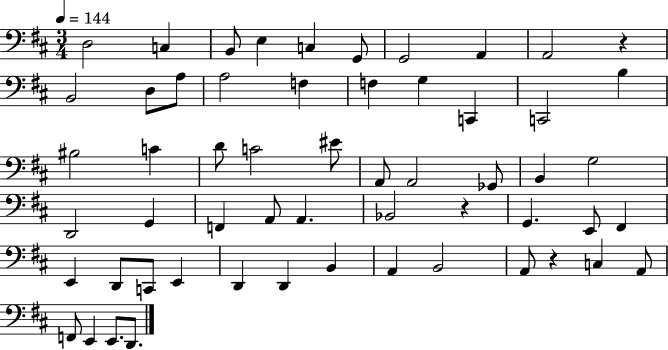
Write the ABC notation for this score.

X:1
T:
M:3/4
L:1/8
Q:1/4=144
K:D clef=bass
D,4 =C,2 | B,, E,2 =C,2 G,, | G,,4 A,,2 | A,,4 z2 |
B,,4 D, A, | A,4 =F,2 | =F,2 G,2 =C,,2 | =C,,4 B,2 |
^B,4 =C2 | D =C4 ^E | A,, A,,4 _G,, | B,,2 G,4 |
D,,4 G,,2 | =F,,2 A,, A,,3 | _B,,4 z2 | G,,3 E,, F,,2 |
E,,2 D,, =C,, E,,2 | D,,2 D,,2 B,,2 | A,,2 B,,4 | A,, z2 =C,2 A,, |
=F,, E,,2 E,,3/2 D,,3/2 |]